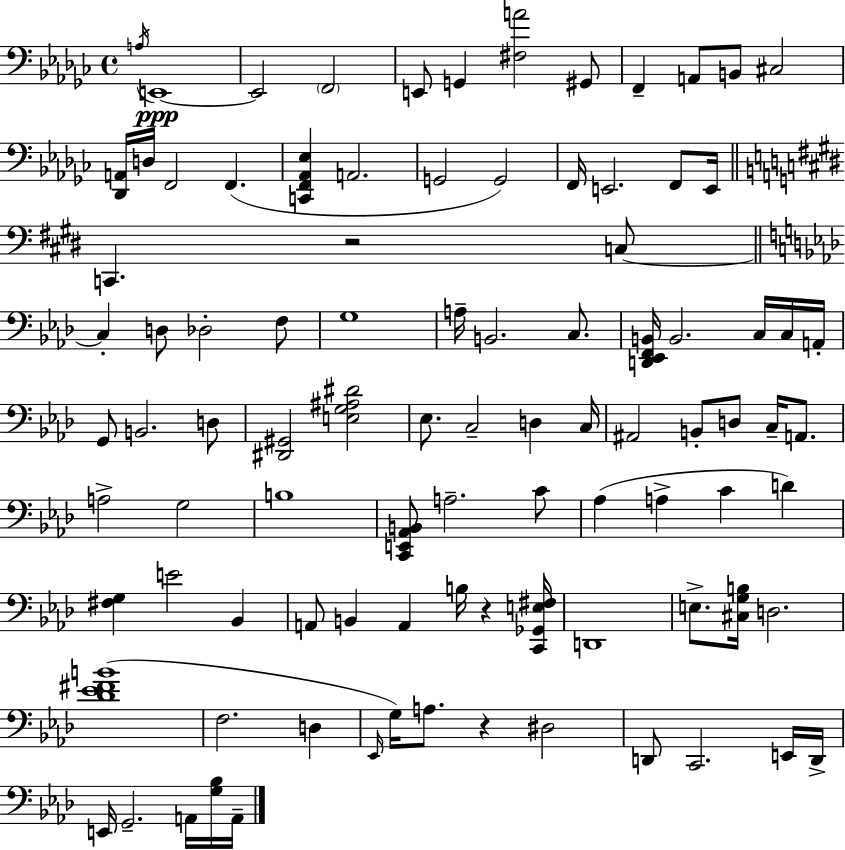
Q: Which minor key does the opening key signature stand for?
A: Eb minor